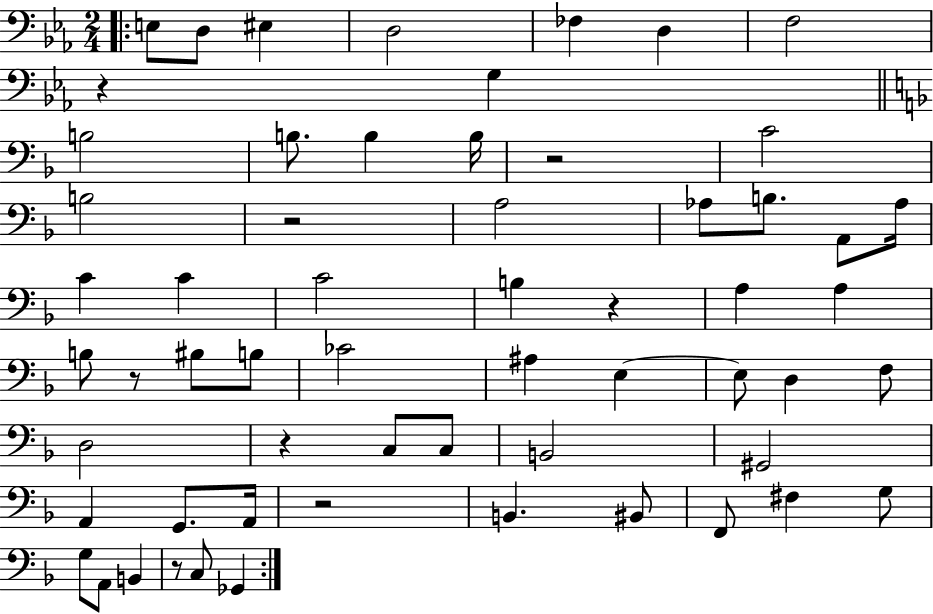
{
  \clef bass
  \numericTimeSignature
  \time 2/4
  \key ees \major
  \repeat volta 2 { \bar ".|:" e8 d8 eis4 | d2 | fes4 d4 | f2 | \break r4 g4 | \bar "||" \break \key f \major b2 | b8. b4 b16 | r2 | c'2 | \break b2 | r2 | a2 | aes8 b8. a,8 aes16 | \break c'4 c'4 | c'2 | b4 r4 | a4 a4 | \break b8 r8 bis8 b8 | ces'2 | ais4 e4~ | e8 d4 f8 | \break d2 | r4 c8 c8 | b,2 | gis,2 | \break a,4 g,8. a,16 | r2 | b,4. bis,8 | f,8 fis4 g8 | \break g8 a,8 b,4 | r8 c8 ges,4 | }
}